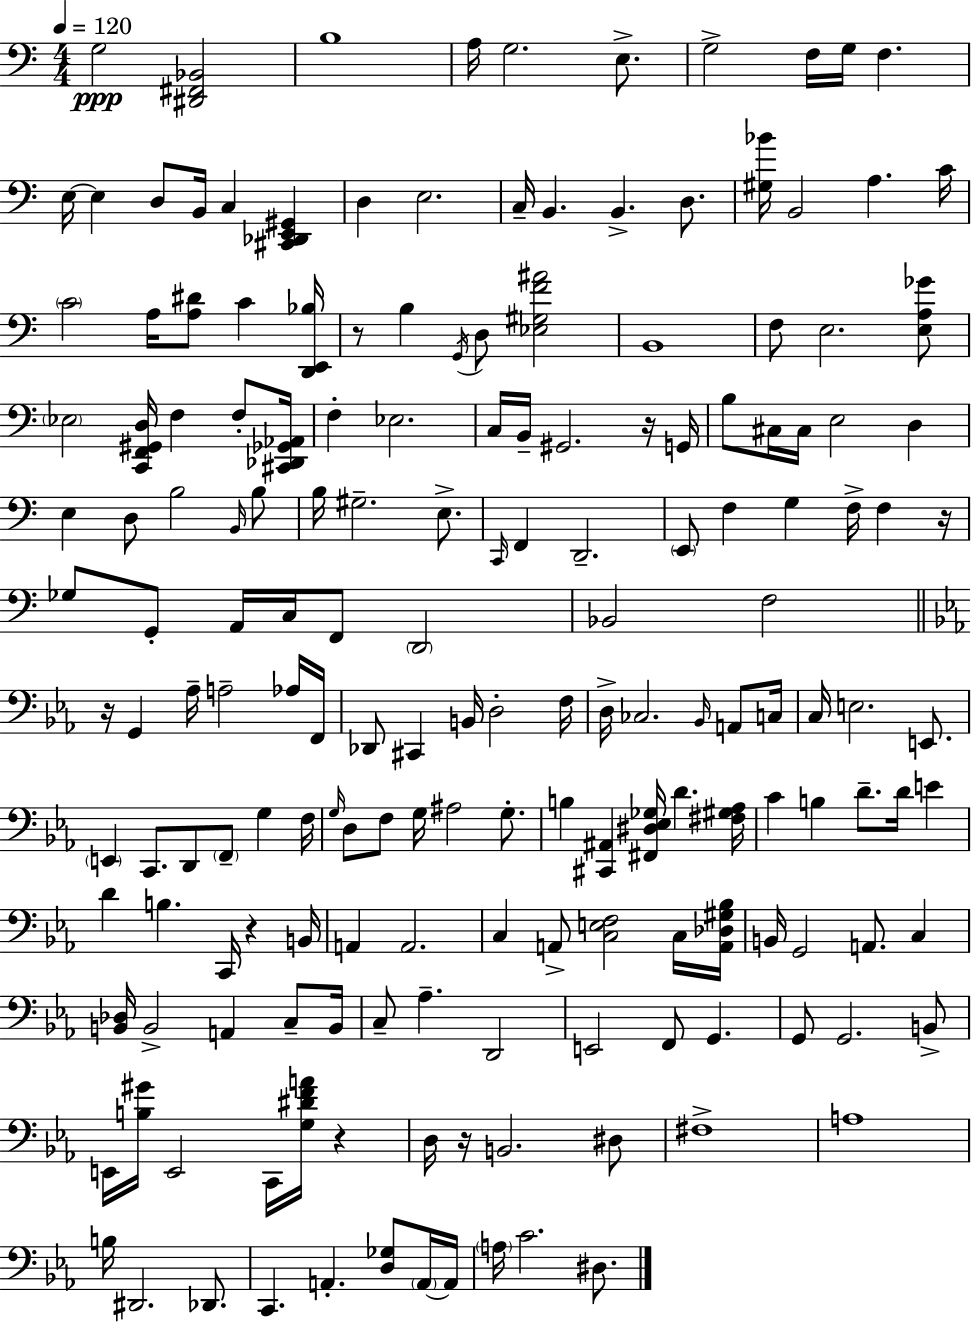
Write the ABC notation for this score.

X:1
T:
M:4/4
L:1/8
Q:1/4=120
K:C clef=bass
!ppp!G,4 [^D,,^F,,_B,,]4 | B,8 | A,/2 G,6 !accent!E,3/2 | !accent!G,4 F,/2 G,/2 F,3 |
E,/2- E,2 D, B,,/2 C,2 [^C,,_D,,E,,^G,,]2 | D,2 E,6 | !tenuto!C,/2 B,,3 !accent!B,,3 D,3/2 | [^G,_B]/2 =B,,4 A,3 C/2 |
C4 A,/2 [A,^D] C2 [=D,,E,,_B,]/2 | z B,2 {/G,,/2} D, [_E,^G,F^A]4 | B,,8 | F, E,6 [E,A,_G] |
_E,4 [C,,F,,^G,,D,]/2 F,2 .F, [^C,,_D,,_G,,_A,,]/2 | .F,2 _E,6 | C,/2 !tenuto!B,,/2 ^G,,6 z/2 =G,,/2 | B, ^C,/2 ^C,/2 E,4 D,2 |
E,2 D, B,4 {B,,/2} B, | B,/2 !tenuto!^G,6 !accent!E,3/2 | {C,,/2} F,,2 !tenuto!D,,6 | E,, F,2 G,2 !accent!F,/2 F,2 z/2 |
_G, .=G,, A,,/2 C,/2 F,, D,,4 | _B,,4 F,4 ||
K:Eb clef=bass
z/2 G,,2 !tenuto!A,/2 !tenuto!=A,4 _A,/2 F,,/2 | _D,, ^C,,2 =B,,/2 .=D,4 F,/2 | !accent!D,/2 _C,6 {B,,/2} =A,, =C,/2 | C,/2 =E,6 =E,,3/2 |
=E,,2 C,,3/2 D,, !tenuto!F,, G,2 F,/2 | {G,/2} D, F, G,/2 ^A,4 .G,3/2 | =B,2 [^C,,^A,,]2 [^F,,^D,E,_G,]/2 =D3 [^F,^G,_A,]/2 | C2 =B,2 !tenuto!D3/2 D/2 =E2 |
D2 =B,3 C,,/2 z2 =B,,/2 | =A,,2 =A,,6 | C,2 !accent!=A,, [C,=E,F,]4 C,/2 [=A,,_D,^G,B,]/2 | =B,,/2 G,,4 =A,,3/2 C,2 |
[=B,,_D,]/2 !accent!=B,,4 =A,,2 !tenuto!C, =B,,/2 | !tenuto!C, !tenuto!A,3 D,,4 | =E,,4 F,, G,,3 | G,, G,,6 !accent!=B,, |
=E,,/2 [=B,^G]/2 =E,,4 C,,/2 [=G,^DF=A]/2 z2 | D,/2 z/2 =B,,6 ^D, | !accent!^F,8 | =A,8 |
=B,/2 ^D,,6 _D,,3/2 | C,,3 .=A,,3 [D,_G,] =A,,/2- =A,,/2 | =A,/2 C6 ^D,3/2 |]